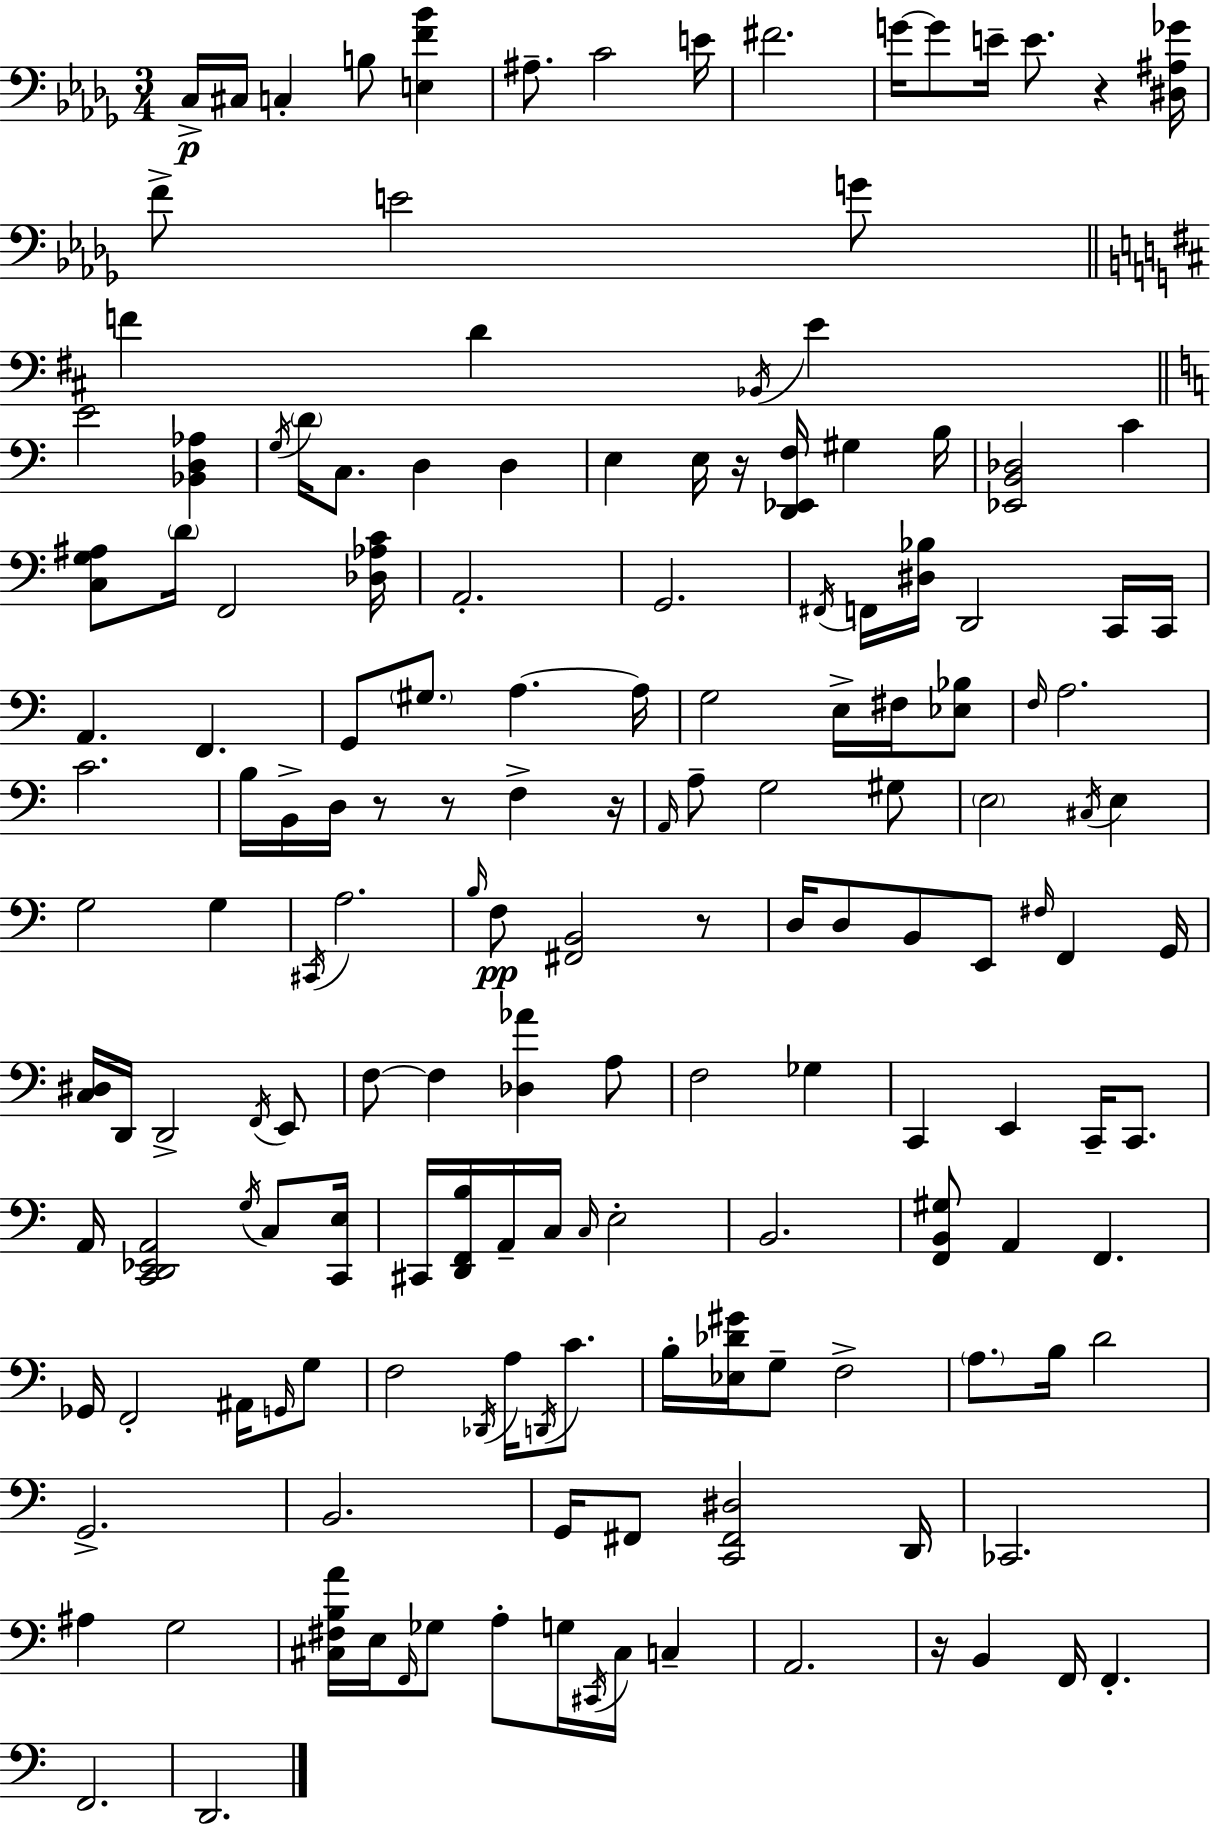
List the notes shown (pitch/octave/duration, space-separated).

C3/s C#3/s C3/q B3/e [E3,F4,Bb4]/q A#3/e. C4/h E4/s F#4/h. G4/s G4/e E4/s E4/e. R/q [D#3,A#3,Gb4]/s F4/e E4/h G4/e F4/q D4/q {Bb2/s} E4/q E4/h [Bb2,D3,Ab3]/q {G3/s} D4/s C3/e. D3/q D3/q E3/q E3/s R/s [D2,Eb2,F3]/s G#3/q B3/s [Eb2,B2,Db3]/h C4/q [C3,G3,A#3]/e D4/s F2/h [Db3,Ab3,C4]/s A2/h. G2/h. {F#2/s} F2/s [D#3,Bb3]/s D2/h C2/s C2/s A2/q. F2/q. G2/e G#3/e. A3/q. A3/s G3/h E3/s F#3/s [Eb3,Bb3]/e {F3/s} A3/h. C4/h. B3/s B2/s D3/s R/e R/e F3/q R/s {A2/s} A3/e G3/h G#3/e E3/h {C#3/s} E3/q G3/h G3/q {C#2/s} A3/h. {B3/s} F3/e [F#2,B2]/h R/e D3/s D3/e B2/e E2/e {F#3/s} F2/q G2/s [C3,D#3]/s D2/s D2/h {F2/s} E2/e F3/e F3/q [Db3,Ab4]/q A3/e F3/h Gb3/q C2/q E2/q C2/s C2/e. A2/s [C2,D2,Eb2,A2]/h {G3/s} C3/e [C2,E3]/s C#2/s [D2,F2,B3]/s A2/s C3/s {C3/s} E3/h B2/h. [F2,B2,G#3]/e A2/q F2/q. Gb2/s F2/h A#2/s {G2/s} G3/e F3/h {Db2/s} A3/s {D2/s} C4/e. B3/s [Eb3,Db4,G#4]/s G3/e F3/h A3/e. B3/s D4/h G2/h. B2/h. G2/s F#2/e [C2,F#2,D#3]/h D2/s Cb2/h. A#3/q G3/h [C#3,F#3,B3,A4]/s E3/s {F2/s} Gb3/e A3/e G3/s {C#2/s} C#3/s C3/q A2/h. R/s B2/q F2/s F2/q. F2/h. D2/h.